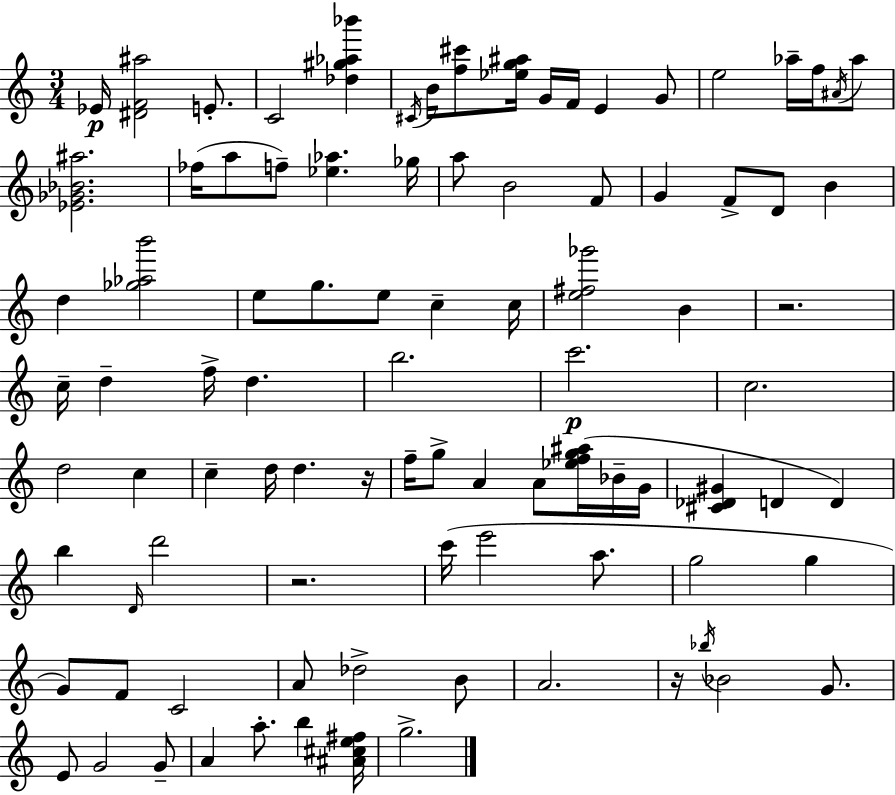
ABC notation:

X:1
T:
M:3/4
L:1/8
K:Am
!p!_E/2 [^DF^a]4 .=E3/2 | C4 [_d^g_a_b']2 | {/^C/2} B/2 [f^c'] [_eg^a]/2 G/2 F/2 =E2 G | e4 !tenuto!_a/2 f/2 {/^A/2} _a |
[_E_G_B^a]6 | (_f/2 a !tenuto!=f) [_e_a]3 _g/2 | a B4 F | G2 !accent!F D B2 |
d2 [_g_ab']4 | e g3/2 e !tenuto!c2 c/2 | [e^f_g']4 B2 | z6 |
!tenuto!c/2 !tenuto!d2 !accent!f/2 d3 | b6 | !p!c'6 | c6 |
d4 c2 | !tenuto!c2 d/2 d3 z/2 | !tenuto!f/2 !accent!g A2 A ([_efg^a]/2 !tenuto!_B/2 G/2 | [^C_D^G]2 =D2 =D2) |
b2 {D/2} d'4 | z6 | (c'/2 e'4 a3/2 | g4 g2 |
G) F C4 | A !accent!_d4 B | A6 | z/2 {/_b/2} _B4 G3/2 |
E G4 !tenuto!G | A2 .a3/2 b2 [^A^ce^f]/2 | !accent!g6 |]